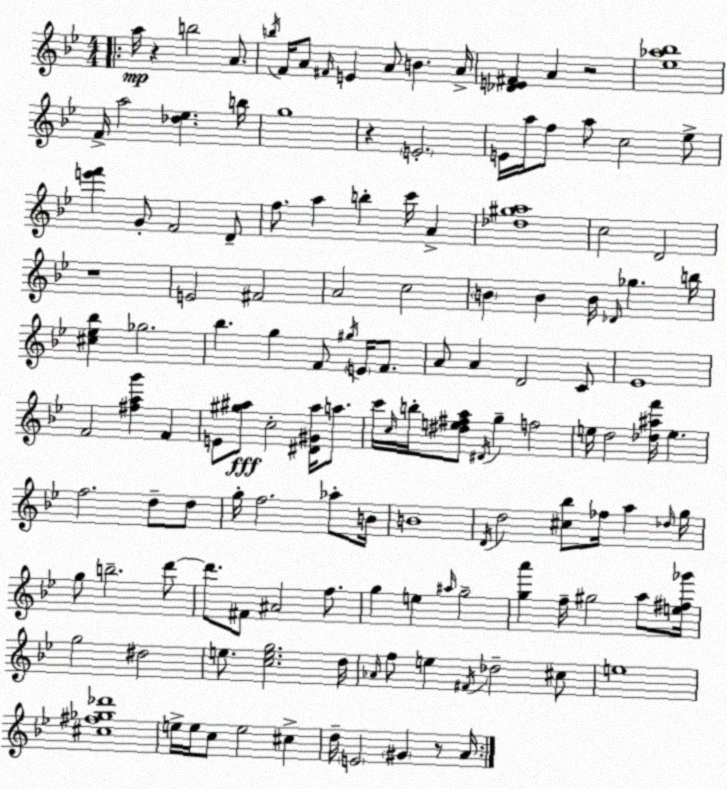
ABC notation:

X:1
T:
M:4/4
L:1/8
K:Gm
|: !mp!a/2 z2 =b4 A3/2 | {/=b/2} F/2 A {^F/2} =E2 A =B3 !accent!A/2 | [_D=E^F]2 A2 z4 | [e_ab]8 |
!accent!F/2 a4 [_de]3 =b/2 | g8 | z2 .=E6 | =E/2 a/2 f a c4 !accent!_e |
[=e'f']2 .G F4 !tenuto!D | f3/2 a2 .=b2 c'/2 !accent!A2 | [_d^ga]8 | c4 D4 |
z8 | =E4 ^F4 | A4 c4 | =B2 =B2 =B/2 {_D/2} _g3 =b/2 |
[^ceb]2 _g6 | b3 g2 F {/^g/2} =E/2 F3/2 | A A2 D4 C | E8 |
F4 [^fag']2 =F2 | =E !fff![^g^a] .c4 [^D^G^a]/2 =a3/2 | c'/2 {c/2} .=b/2 [^d=e^fa] {/^D/2} !tenuto!g2 =f4 | =e/2 d4 [_d^af']/2 =e3 |
f6 !tenuto!d d | .g/2 f6 ._a =B/2 | =B8 | {/D/2} d4 [^cb] _f/2 a2 {_d/2} g/2 |
g !tenuto!=b6 d'- | d'3/2 ^F ^A4 =f3/2 | g2 =e2 {^a/2} !tenuto!g4 | [ga']2 !tenuto!f/2 ^g4 a [=e^f_g']/2 |
g4 ^d4 | =e3/2 [c=eg]6 d/2 | {_A/2} f =e2 {/^F/2} !tenuto!_d4 ^c | =e8 |
[^c^f_g_d']8 | !accent!=e/2 =e/2 c =e4 !accent!^c2 | !tenuto!d/2 =E4 ^G2 z A/2 :|